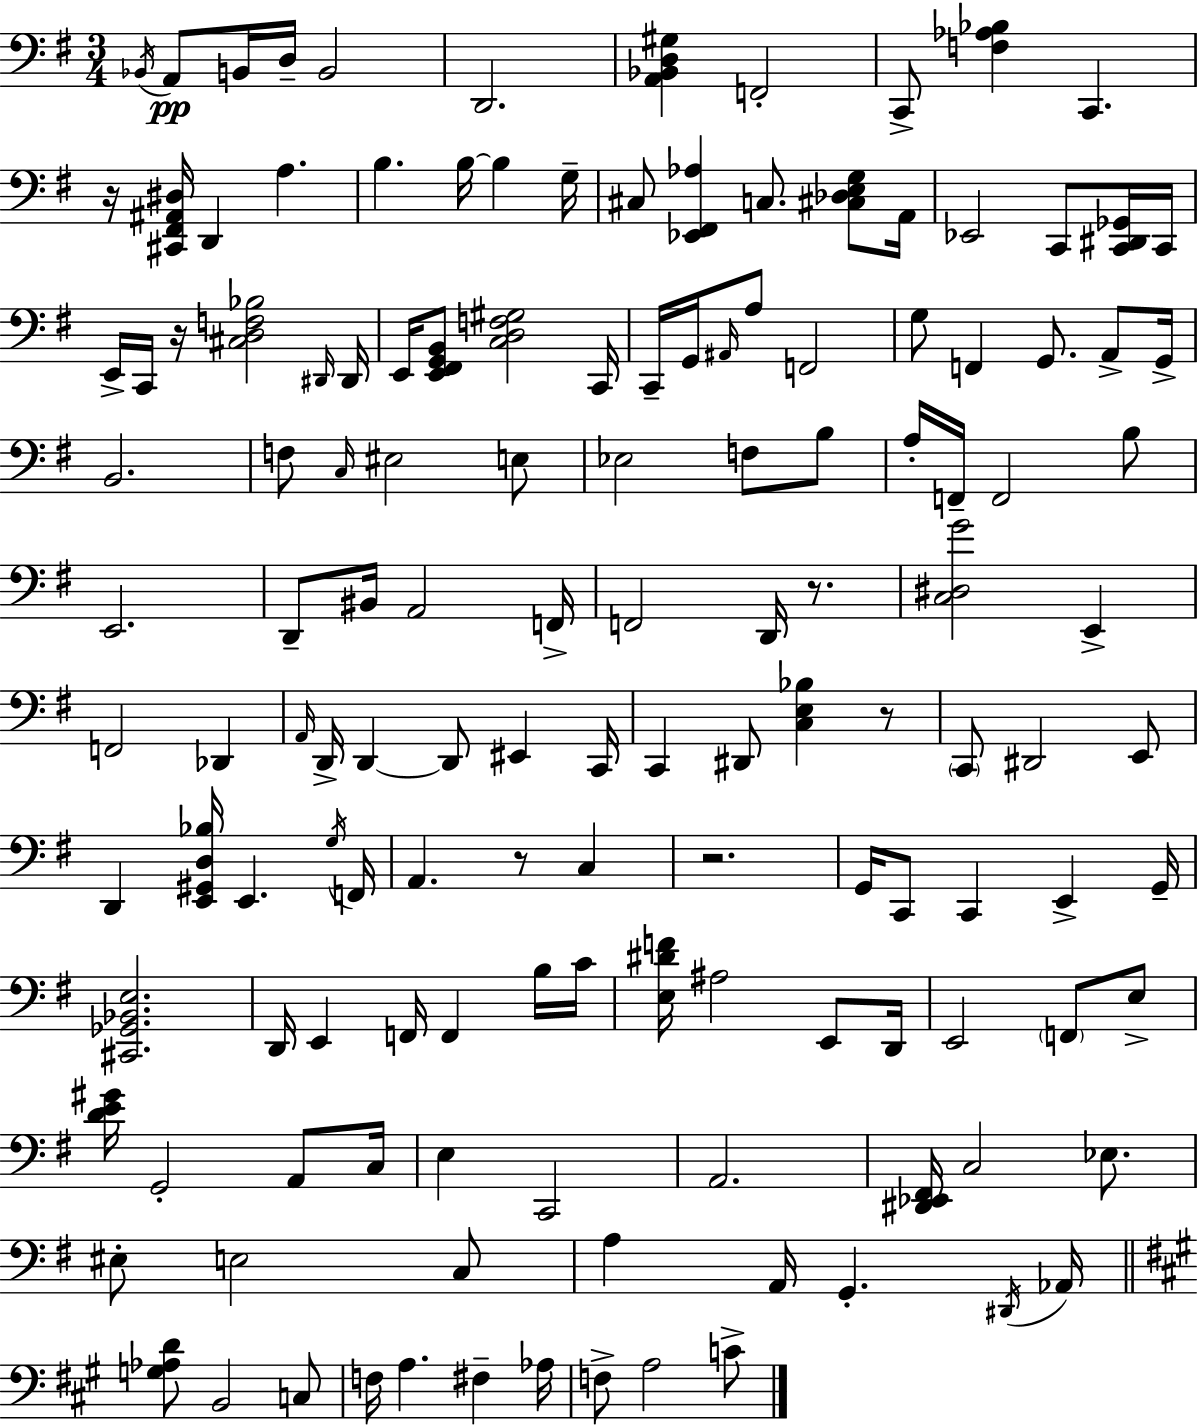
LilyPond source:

{
  \clef bass
  \numericTimeSignature
  \time 3/4
  \key g \major
  \acciaccatura { bes,16 }\pp a,8 b,16 d16-- b,2 | d,2. | <a, bes, d gis>4 f,2-. | c,8-> <f aes bes>4 c,4. | \break r16 <cis, fis, ais, dis>16 d,4 a4. | b4. b16~ b4 g16-- | cis8 <ees, fis, aes>4 c8. <cis des e g>8 a,16 | ees,2 c,8 <c, dis, ges,>16 c,16 | \break e,16-> c,16 r16 <cis d f bes>2 \grace { dis,16 } dis,16 | e,16 <e, fis, g, b,>8 <c d f gis>2 c,16 | c,16-- g,16 \grace { ais,16 } a8 f,2 | g8 f,4 g,8. a,8-> g,16-> | \break b,2. | f8 \grace { c16 } eis2 e8 | ees2 f8 b8 | a16-. f,16-- f,2 b8 | \break e,2. | d,8-- bis,16 a,2 f,16-> | f,2 d,16 r8. | <c dis g'>2 e,4-> | \break f,2 des,4 | \grace { a,16 } d,16-> d,4~ d,8 eis,4 c,16 | c,4 dis,8 <c e bes>4 r8 | \parenthesize c,8 dis,2 e,8 | \break d,4 <e, gis, d bes>16 e,4. \acciaccatura { g16 } f,16 | a,4. r8 c4 | r2. | g,16 c,8 c,4 e,4-> g,16-- | \break <cis, ges, bes, e>2. | d,16 e,4 f,16 f,4 b16 c'16 | <e dis' f'>16 ais2 e,8 d,16 | e,2 \parenthesize f,8 e8-> | \break <d' e' gis'>16 g,2-. a,8 c16 | e4 c,2 | a,2. | <dis, ees, fis,>16 c2 ees8. | \break eis8-. e2 c8 | a4 a,16 g,4.-. \acciaccatura { dis,16 } aes,16 | \bar "||" \break \key a \major <g aes d'>8 b,2 c8 | f16 a4. fis4-- aes16 | f8-> a2 c'8-> | \bar "|."
}